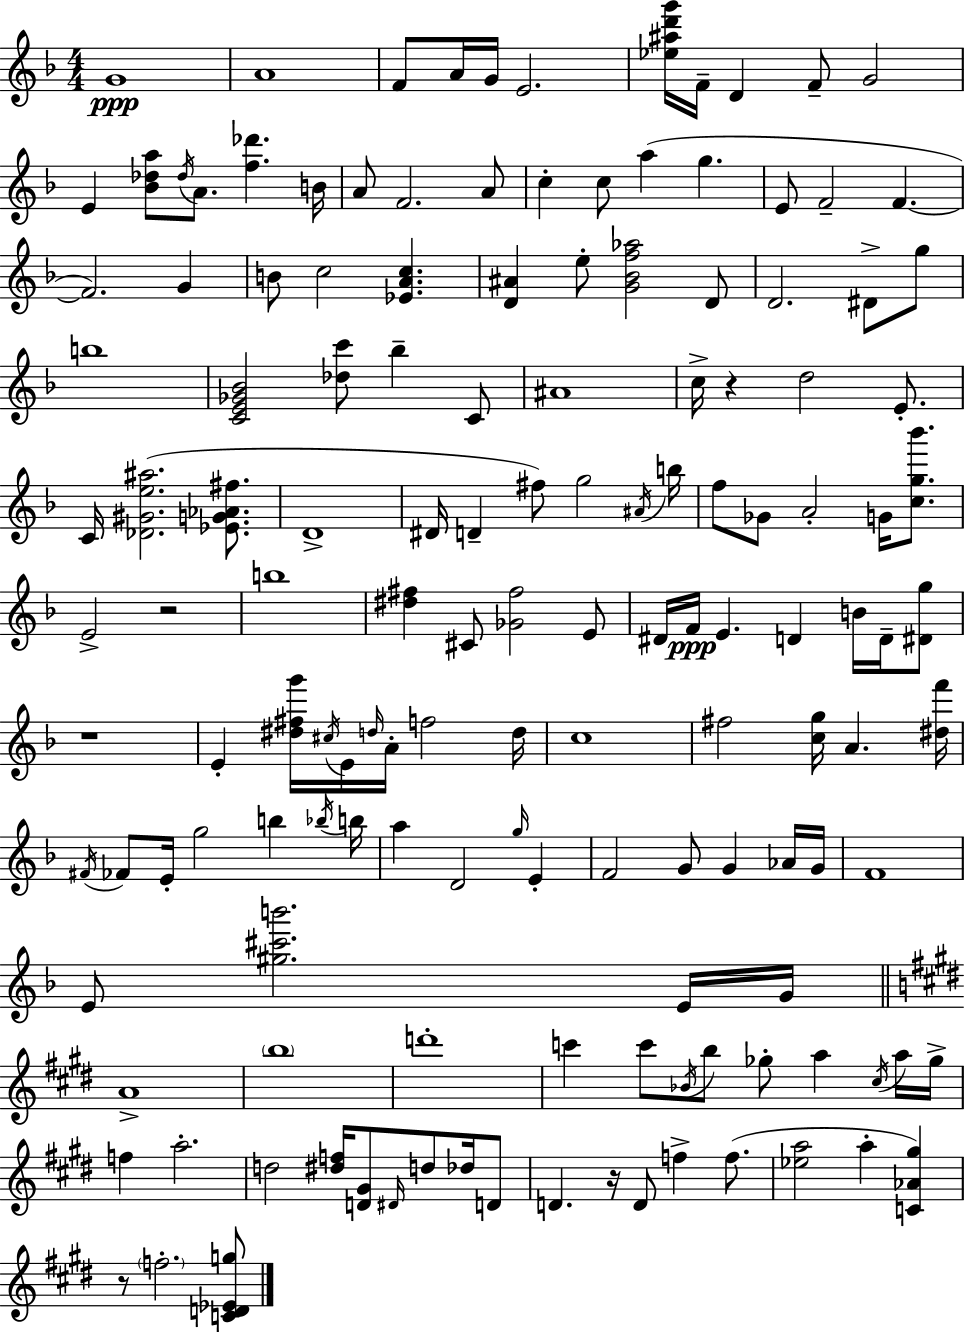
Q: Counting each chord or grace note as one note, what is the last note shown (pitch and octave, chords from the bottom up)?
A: [C4,D4,Eb4,G5]